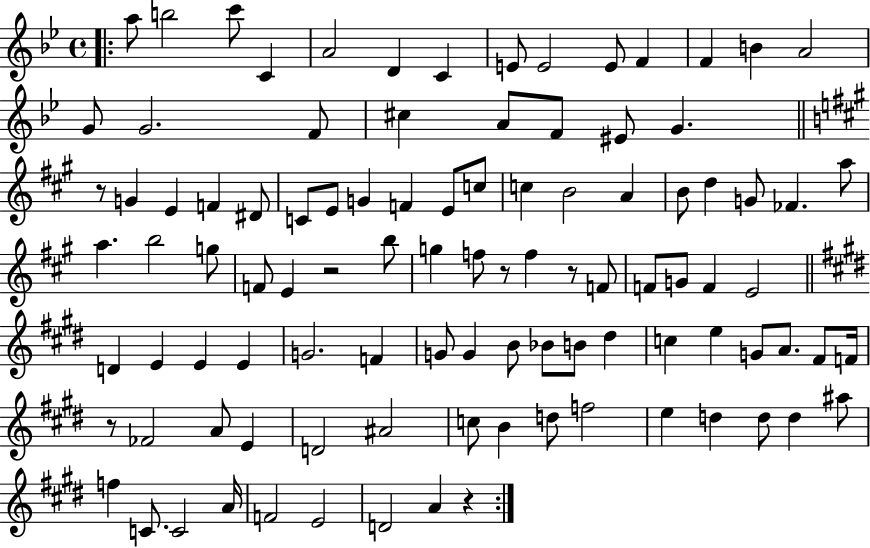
{
  \clef treble
  \time 4/4
  \defaultTimeSignature
  \key bes \major
  \repeat volta 2 { \bar ".|:" a''8 b''2 c'''8 c'4 | a'2 d'4 c'4 | e'8 e'2 e'8 f'4 | f'4 b'4 a'2 | \break g'8 g'2. f'8 | cis''4 a'8 f'8 eis'8 g'4. | \bar "||" \break \key a \major r8 g'4 e'4 f'4 dis'8 | c'8 e'8 g'4 f'4 e'8 c''8 | c''4 b'2 a'4 | b'8 d''4 g'8 fes'4. a''8 | \break a''4. b''2 g''8 | f'8 e'4 r2 b''8 | g''4 f''8 r8 f''4 r8 f'8 | f'8 g'8 f'4 e'2 | \break \bar "||" \break \key e \major d'4 e'4 e'4 e'4 | g'2. f'4 | g'8 g'4 b'8 bes'8 b'8 dis''4 | c''4 e''4 g'8 a'8. fis'8 f'16 | \break r8 fes'2 a'8 e'4 | d'2 ais'2 | c''8 b'4 d''8 f''2 | e''4 d''4 d''8 d''4 ais''8 | \break f''4 c'8. c'2 a'16 | f'2 e'2 | d'2 a'4 r4 | }
}